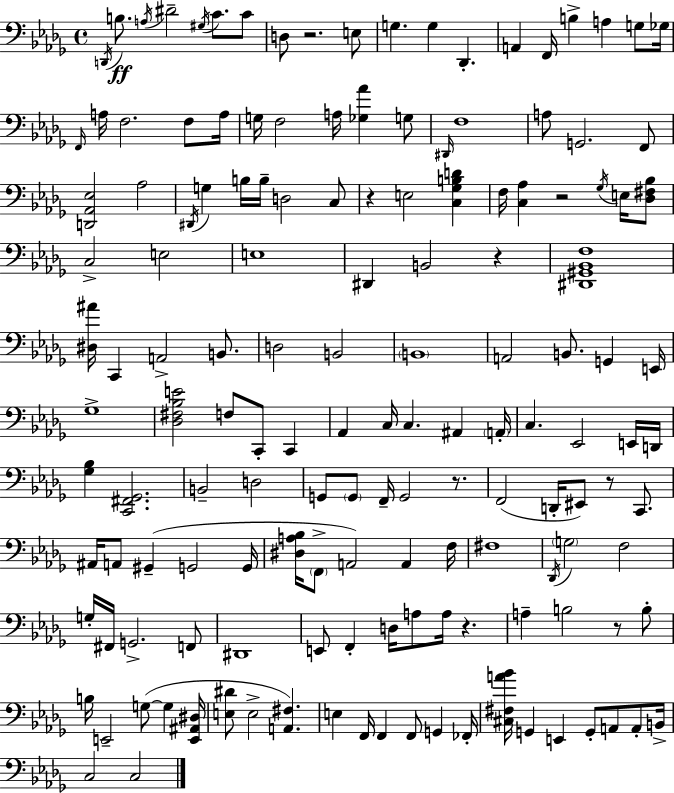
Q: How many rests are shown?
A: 8